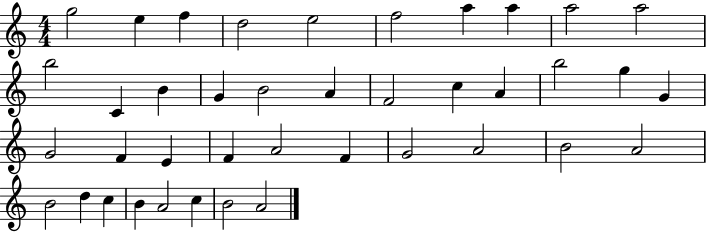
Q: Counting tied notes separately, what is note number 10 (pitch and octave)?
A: A5